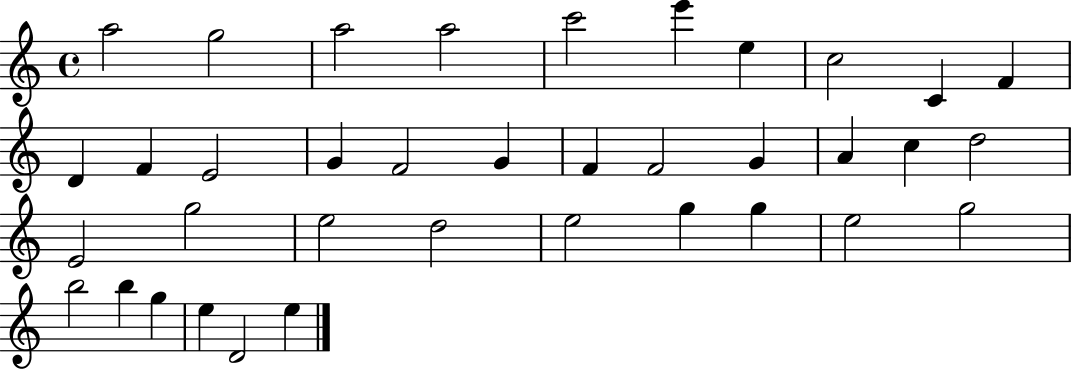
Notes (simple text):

A5/h G5/h A5/h A5/h C6/h E6/q E5/q C5/h C4/q F4/q D4/q F4/q E4/h G4/q F4/h G4/q F4/q F4/h G4/q A4/q C5/q D5/h E4/h G5/h E5/h D5/h E5/h G5/q G5/q E5/h G5/h B5/h B5/q G5/q E5/q D4/h E5/q